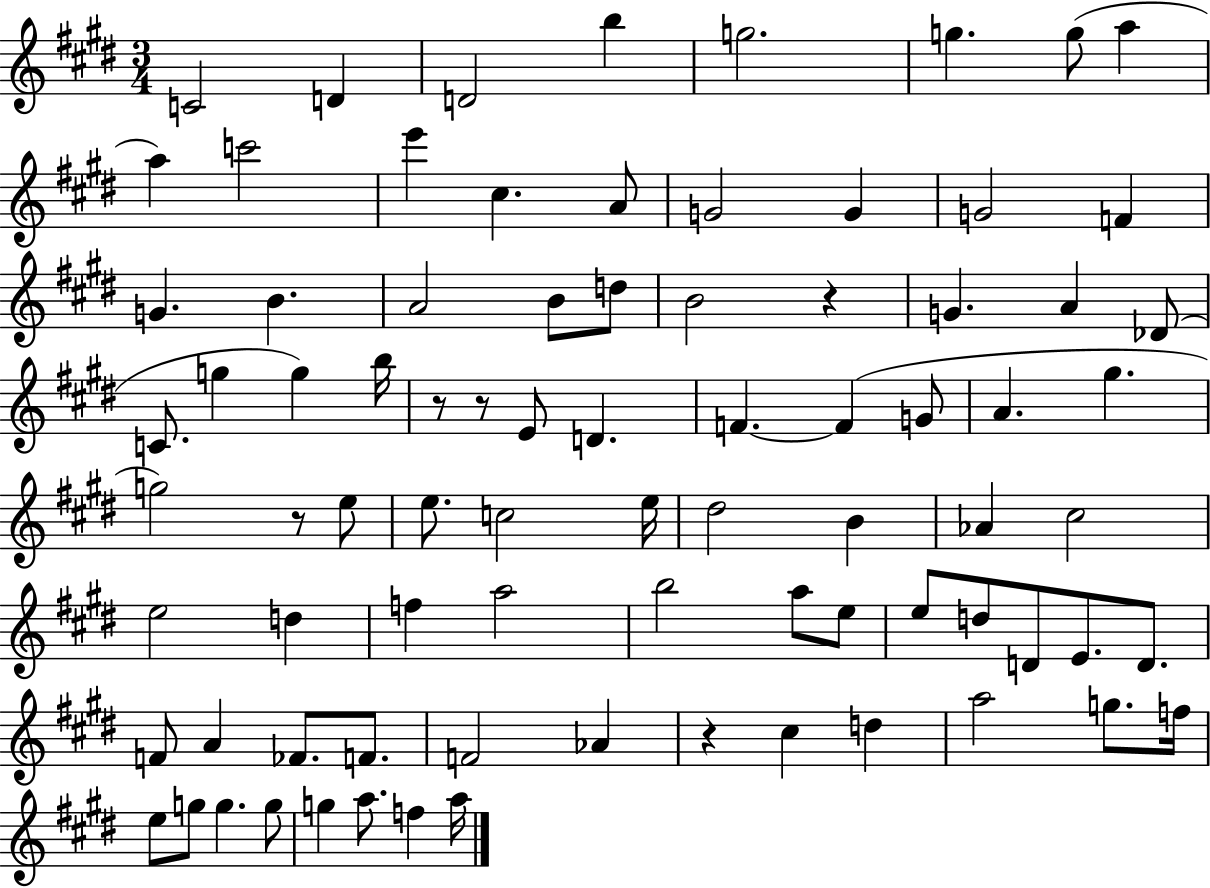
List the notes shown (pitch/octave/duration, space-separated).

C4/h D4/q D4/h B5/q G5/h. G5/q. G5/e A5/q A5/q C6/h E6/q C#5/q. A4/e G4/h G4/q G4/h F4/q G4/q. B4/q. A4/h B4/e D5/e B4/h R/q G4/q. A4/q Db4/e C4/e. G5/q G5/q B5/s R/e R/e E4/e D4/q. F4/q. F4/q G4/e A4/q. G#5/q. G5/h R/e E5/e E5/e. C5/h E5/s D#5/h B4/q Ab4/q C#5/h E5/h D5/q F5/q A5/h B5/h A5/e E5/e E5/e D5/e D4/e E4/e. D4/e. F4/e A4/q Fb4/e. F4/e. F4/h Ab4/q R/q C#5/q D5/q A5/h G5/e. F5/s E5/e G5/e G5/q. G5/e G5/q A5/e. F5/q A5/s